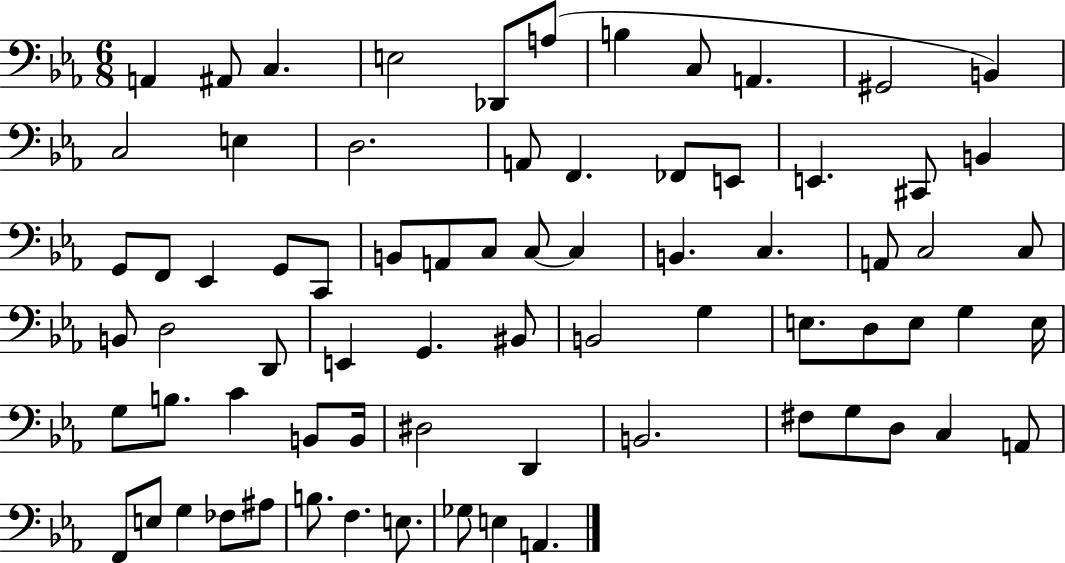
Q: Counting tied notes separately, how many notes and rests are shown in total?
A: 73